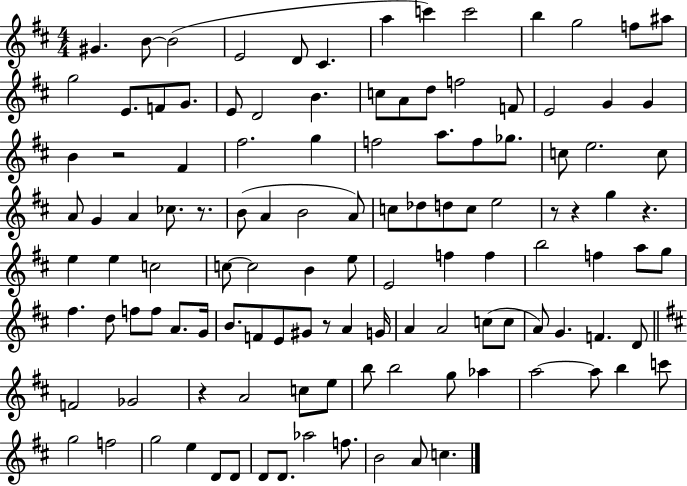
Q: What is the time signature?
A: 4/4